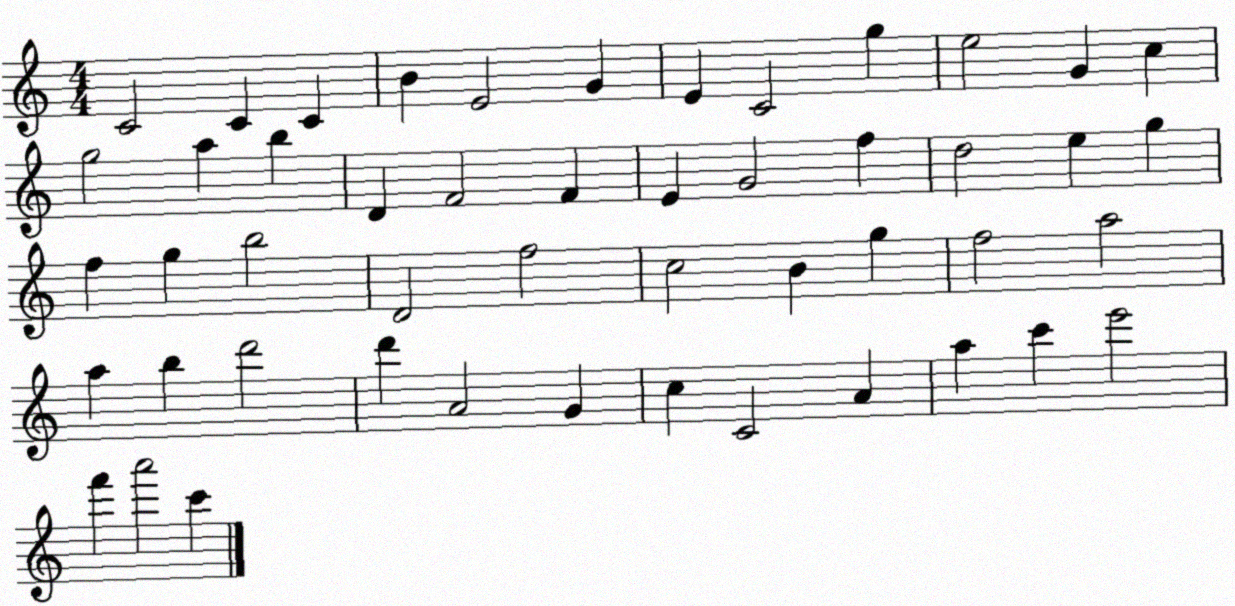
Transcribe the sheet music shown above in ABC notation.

X:1
T:
M:4/4
L:1/8
K:C
C4 C2 C2 | B2 E4 G2 | E2 C4 g2 | e4 G2 c2 |
g4 a2 b2 | D2 F4 F2 | E2 G4 f2 | d4 e2 g2 |
f2 g2 b4 | D4 f4 | c4 B2 g2 | f4 a4 |
a2 b2 d'4 | d'2 A4 G2 | c2 C4 A2 | a2 c'2 e'4 |
f'2 a'4 c'2 |]